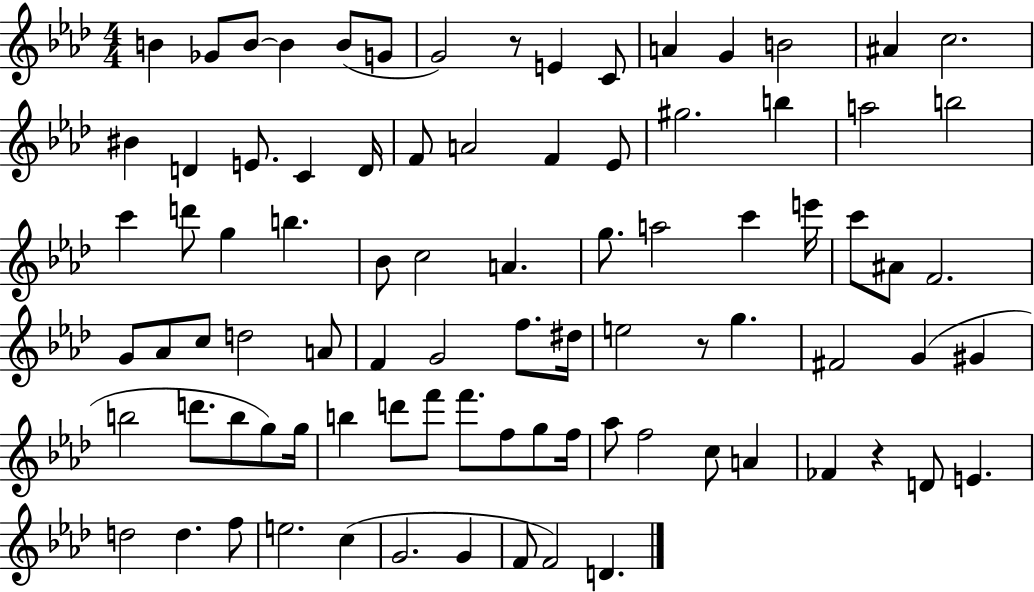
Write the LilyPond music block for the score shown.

{
  \clef treble
  \numericTimeSignature
  \time 4/4
  \key aes \major
  b'4 ges'8 b'8~ b'4 b'8( g'8 | g'2) r8 e'4 c'8 | a'4 g'4 b'2 | ais'4 c''2. | \break bis'4 d'4 e'8. c'4 d'16 | f'8 a'2 f'4 ees'8 | gis''2. b''4 | a''2 b''2 | \break c'''4 d'''8 g''4 b''4. | bes'8 c''2 a'4. | g''8. a''2 c'''4 e'''16 | c'''8 ais'8 f'2. | \break g'8 aes'8 c''8 d''2 a'8 | f'4 g'2 f''8. dis''16 | e''2 r8 g''4. | fis'2 g'4( gis'4 | \break b''2 d'''8. b''8 g''8) g''16 | b''4 d'''8 f'''8 f'''8. f''8 g''8 f''16 | aes''8 f''2 c''8 a'4 | fes'4 r4 d'8 e'4. | \break d''2 d''4. f''8 | e''2. c''4( | g'2. g'4 | f'8 f'2) d'4. | \break \bar "|."
}